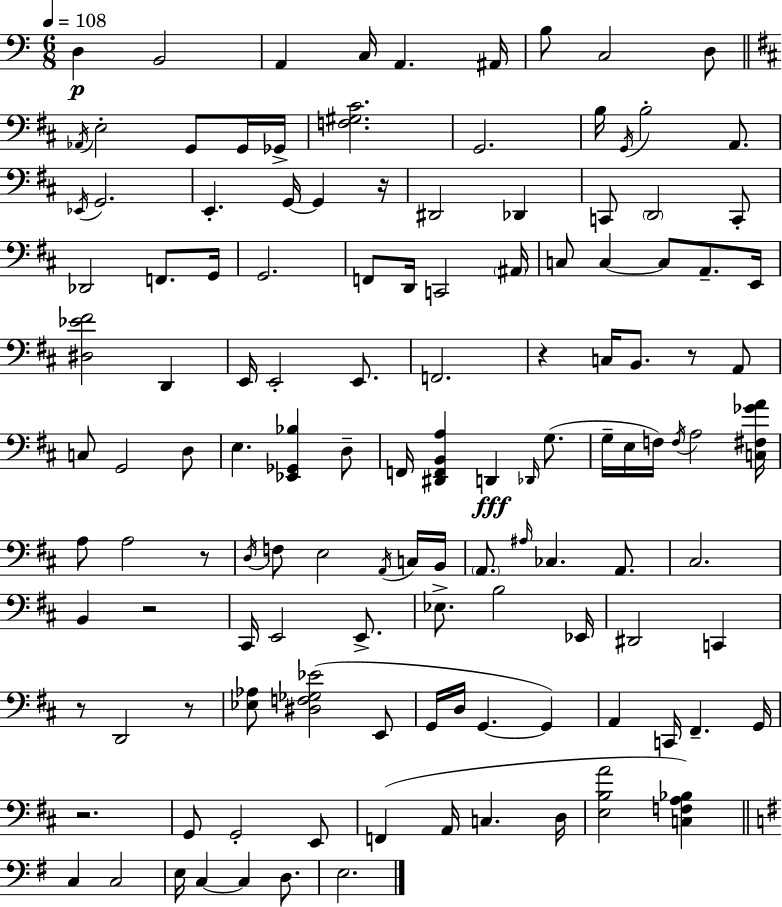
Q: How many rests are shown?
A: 8